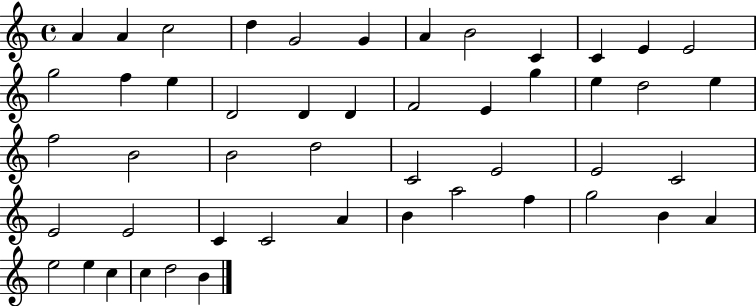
{
  \clef treble
  \time 4/4
  \defaultTimeSignature
  \key c \major
  a'4 a'4 c''2 | d''4 g'2 g'4 | a'4 b'2 c'4 | c'4 e'4 e'2 | \break g''2 f''4 e''4 | d'2 d'4 d'4 | f'2 e'4 g''4 | e''4 d''2 e''4 | \break f''2 b'2 | b'2 d''2 | c'2 e'2 | e'2 c'2 | \break e'2 e'2 | c'4 c'2 a'4 | b'4 a''2 f''4 | g''2 b'4 a'4 | \break e''2 e''4 c''4 | c''4 d''2 b'4 | \bar "|."
}